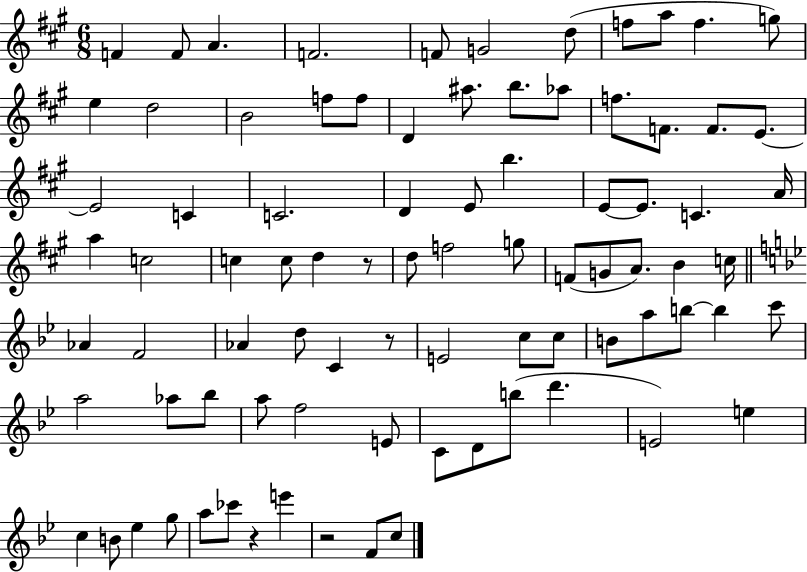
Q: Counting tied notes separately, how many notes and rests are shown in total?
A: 85